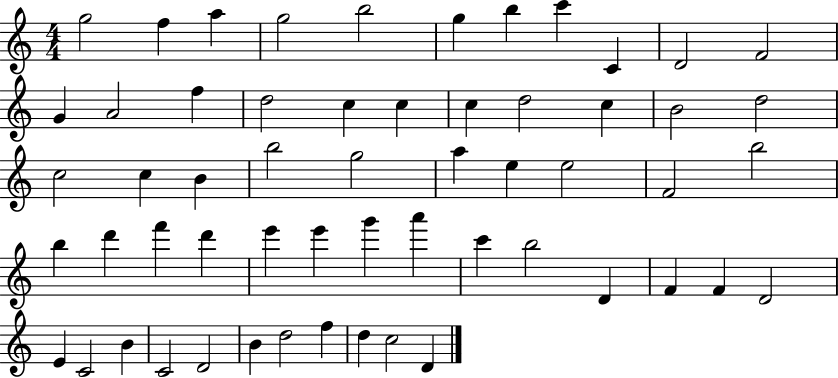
G5/h F5/q A5/q G5/h B5/h G5/q B5/q C6/q C4/q D4/h F4/h G4/q A4/h F5/q D5/h C5/q C5/q C5/q D5/h C5/q B4/h D5/h C5/h C5/q B4/q B5/h G5/h A5/q E5/q E5/h F4/h B5/h B5/q D6/q F6/q D6/q E6/q E6/q G6/q A6/q C6/q B5/h D4/q F4/q F4/q D4/h E4/q C4/h B4/q C4/h D4/h B4/q D5/h F5/q D5/q C5/h D4/q